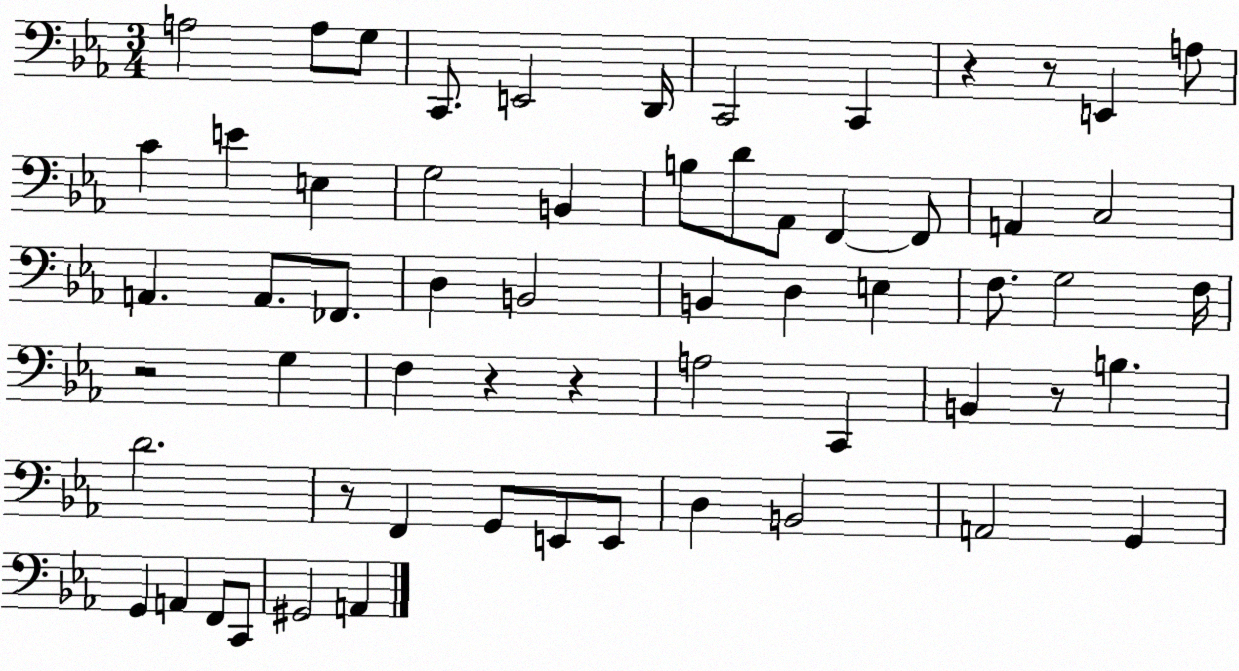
X:1
T:
M:3/4
L:1/8
K:Eb clef=bass
=A,4 =A, G, | C,,3/2 =E,,4 D,,/2 | C,,4 C,,2 | z2 z =E,,2 =A, |
C2 =E2 =E,2 | G,4 =B,,2 | =B, D A,, F,,2- F,, | =A,,2 C,4 |
=A,,3 =A,,3/2 _F,,3/2 | D,2 =B,,4 | =B,,2 D,2 =E,2 | F,3/2 G,4 F,/2 |
z4 G,2 | F,2 z2 z2 | =A,4 C,,2 | =B,,2 z =B,3 |
D6 | z F,,2 G,, =E,, =E,, | D,2 =B,,4 | =A,,4 G,,2 |
G,,2 =A,,2 F,, C,, | ^G,,4 =A,,2 |]